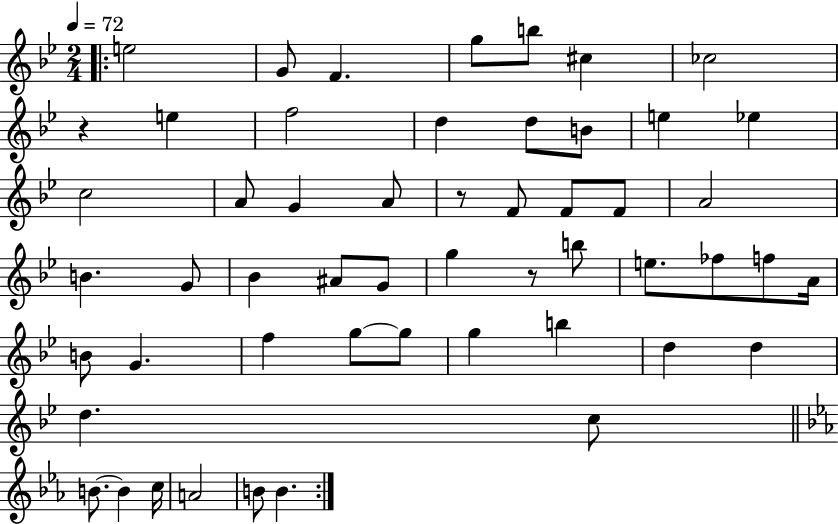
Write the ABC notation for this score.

X:1
T:
M:2/4
L:1/8
Q:1/4=72
K:Bb
|: =e4 | G F3 | g =b ^c2 | _c4 |
z2 =e2 | f4 | d2 d =B | =e2 _e2 |
c4 | A G2 A | z F F F | A4 |
=B3 G | B2 ^A G | g2 z =b | =e3/2 _f =f A/2 |
=B G3 | f2 g- g | g2 =b2 | d2 d2 |
d3 c ||
K:Cm
=B3/2- =B2 c/2 | =A4 | =B =B3 :|